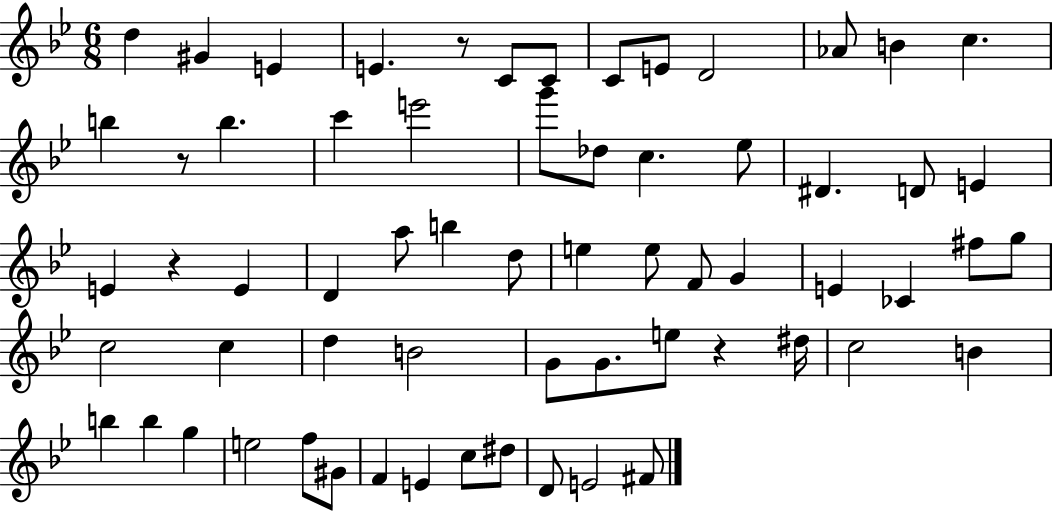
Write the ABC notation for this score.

X:1
T:
M:6/8
L:1/8
K:Bb
d2 ^G2 =E2 | =E3 z C C | C =E D4 | _A =B2 c3 |
=b2 z =b3 | c'2 =e'4 | g' _d c3 e | ^D3 =D =E2 |
=E2 z2 =E2 | D2 a =b2 d | =e2 =e F G2 | =E2 _C2 ^f g |
c4 c2 | d2 =B4 | G G3/2 =e z2 ^d/2 | c4 =B2 |
=b2 =b2 g2 | =e4 f ^G | F2 =E2 c ^d | D =E4 ^F |]